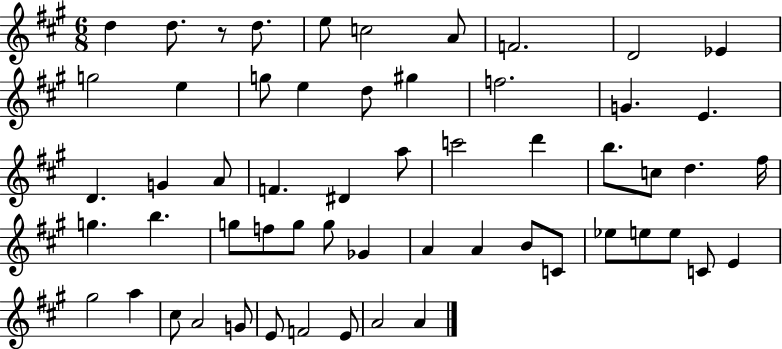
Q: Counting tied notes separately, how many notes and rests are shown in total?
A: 57